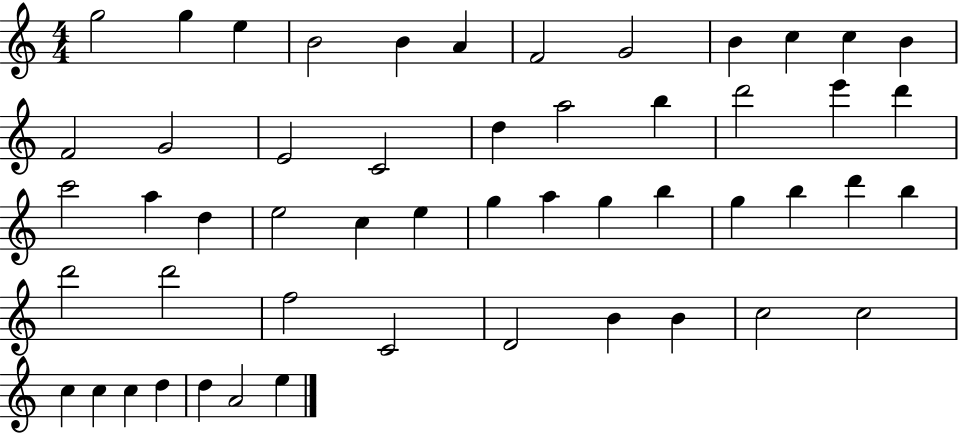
{
  \clef treble
  \numericTimeSignature
  \time 4/4
  \key c \major
  g''2 g''4 e''4 | b'2 b'4 a'4 | f'2 g'2 | b'4 c''4 c''4 b'4 | \break f'2 g'2 | e'2 c'2 | d''4 a''2 b''4 | d'''2 e'''4 d'''4 | \break c'''2 a''4 d''4 | e''2 c''4 e''4 | g''4 a''4 g''4 b''4 | g''4 b''4 d'''4 b''4 | \break d'''2 d'''2 | f''2 c'2 | d'2 b'4 b'4 | c''2 c''2 | \break c''4 c''4 c''4 d''4 | d''4 a'2 e''4 | \bar "|."
}